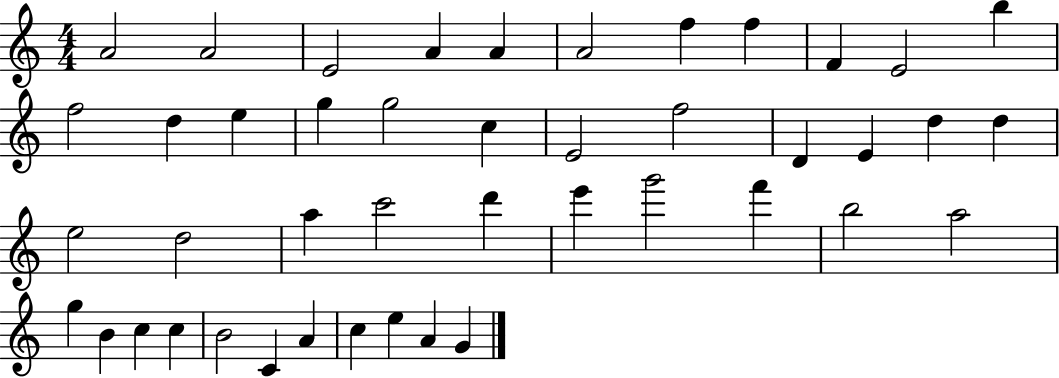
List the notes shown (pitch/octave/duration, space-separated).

A4/h A4/h E4/h A4/q A4/q A4/h F5/q F5/q F4/q E4/h B5/q F5/h D5/q E5/q G5/q G5/h C5/q E4/h F5/h D4/q E4/q D5/q D5/q E5/h D5/h A5/q C6/h D6/q E6/q G6/h F6/q B5/h A5/h G5/q B4/q C5/q C5/q B4/h C4/q A4/q C5/q E5/q A4/q G4/q